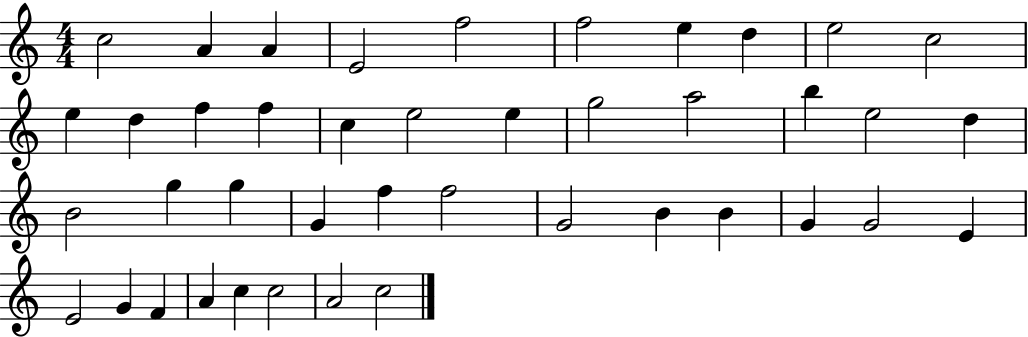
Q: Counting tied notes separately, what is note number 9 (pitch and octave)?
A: E5